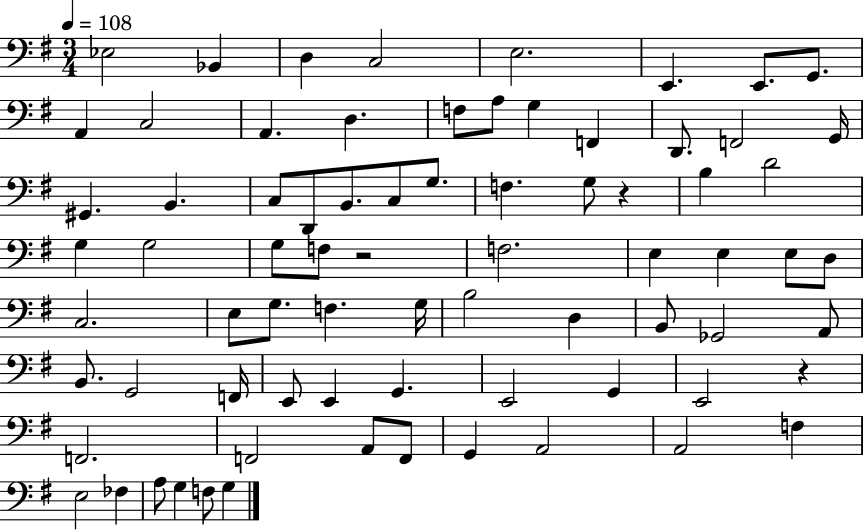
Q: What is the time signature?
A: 3/4